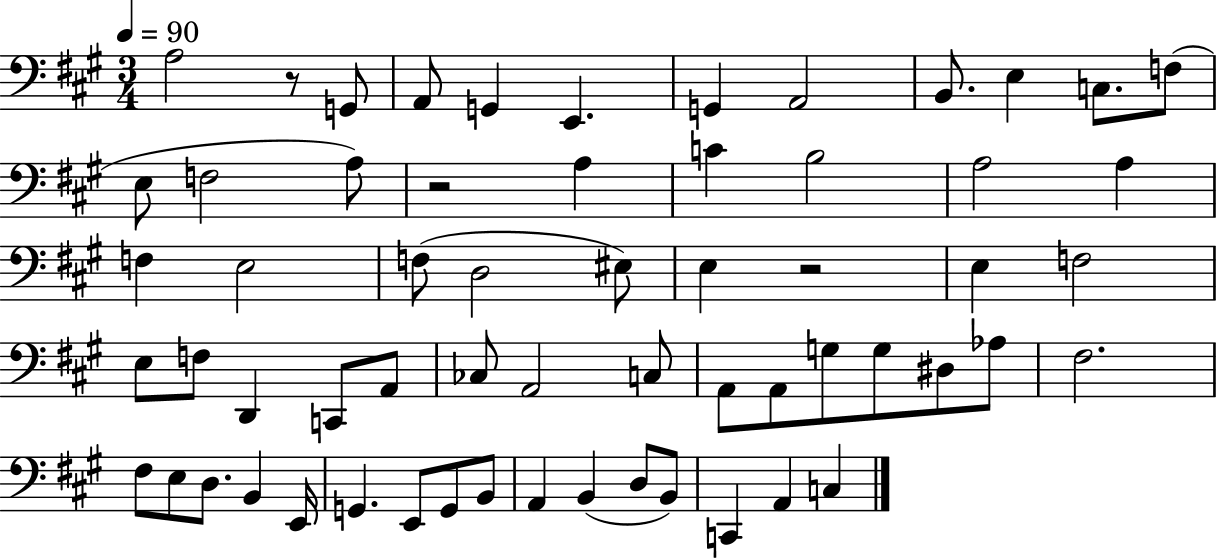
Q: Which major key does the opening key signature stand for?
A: A major